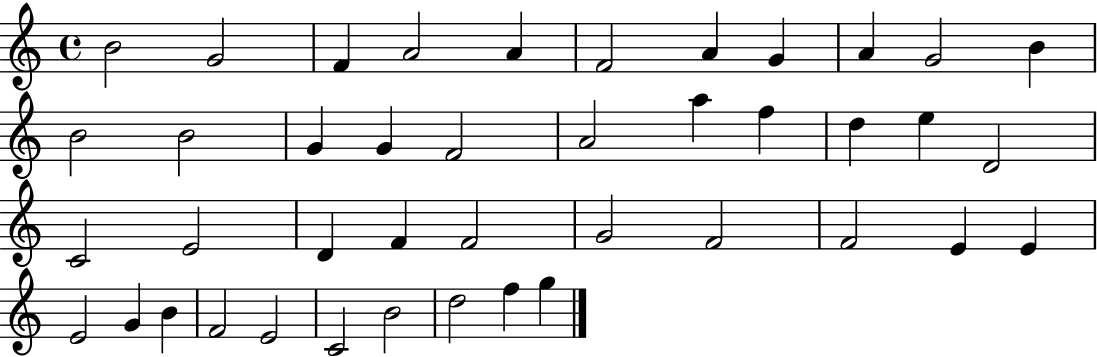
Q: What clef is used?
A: treble